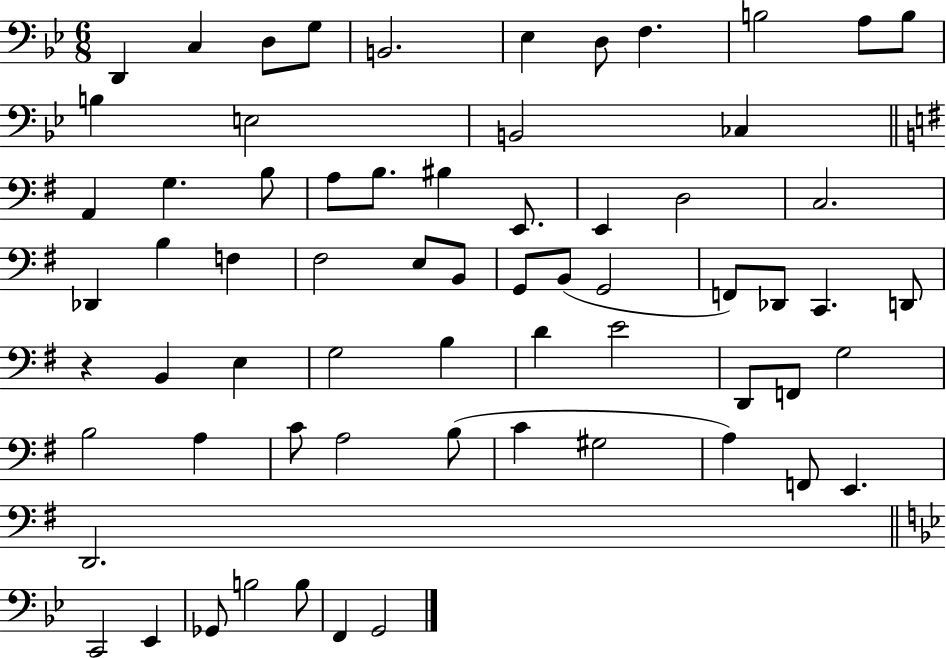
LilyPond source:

{
  \clef bass
  \numericTimeSignature
  \time 6/8
  \key bes \major
  d,4 c4 d8 g8 | b,2. | ees4 d8 f4. | b2 a8 b8 | \break b4 e2 | b,2 ces4 | \bar "||" \break \key g \major a,4 g4. b8 | a8 b8. bis4 e,8. | e,4 d2 | c2. | \break des,4 b4 f4 | fis2 e8 b,8 | g,8 b,8( g,2 | f,8) des,8 c,4. d,8 | \break r4 b,4 e4 | g2 b4 | d'4 e'2 | d,8 f,8 g2 | \break b2 a4 | c'8 a2 b8( | c'4 gis2 | a4) f,8 e,4. | \break d,2. | \bar "||" \break \key bes \major c,2 ees,4 | ges,8 b2 b8 | f,4 g,2 | \bar "|."
}